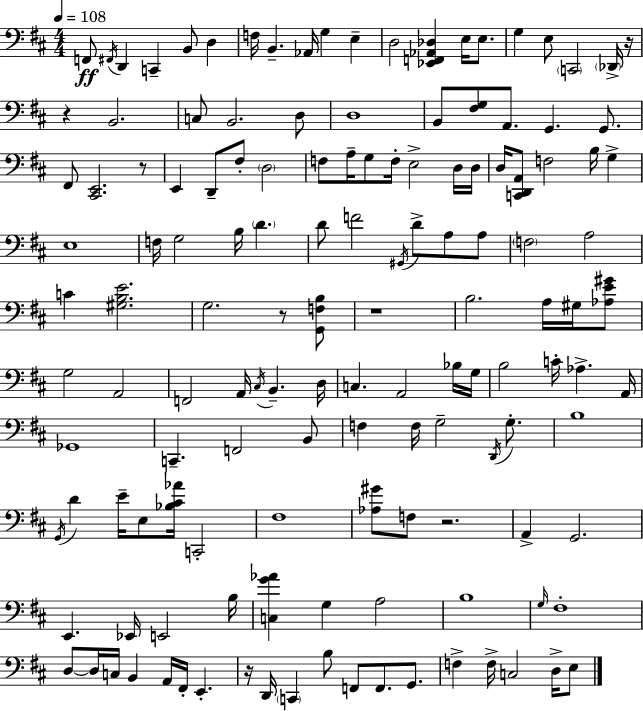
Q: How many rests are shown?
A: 7